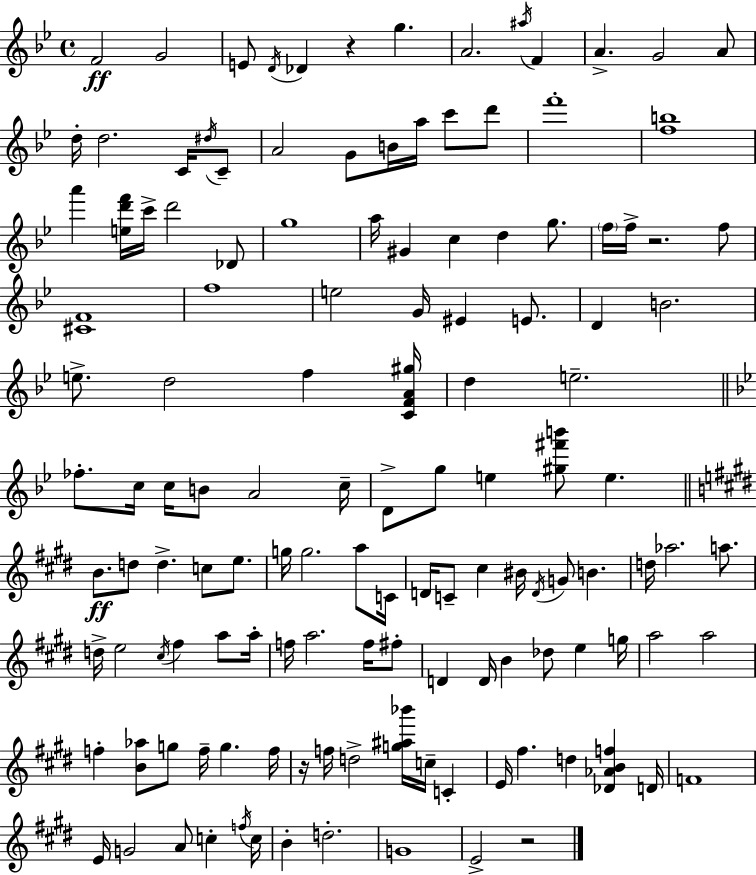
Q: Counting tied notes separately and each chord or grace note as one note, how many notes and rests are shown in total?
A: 132